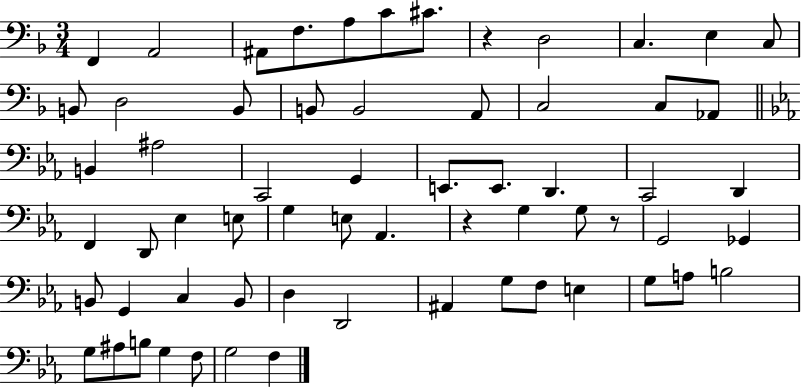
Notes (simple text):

F2/q A2/h A#2/e F3/e. A3/e C4/e C#4/e. R/q D3/h C3/q. E3/q C3/e B2/e D3/h B2/e B2/e B2/h A2/e C3/h C3/e Ab2/e B2/q A#3/h C2/h G2/q E2/e. E2/e. D2/q. C2/h D2/q F2/q D2/e Eb3/q E3/e G3/q E3/e Ab2/q. R/q G3/q G3/e R/e G2/h Gb2/q B2/e G2/q C3/q B2/e D3/q D2/h A#2/q G3/e F3/e E3/q G3/e A3/e B3/h G3/e A#3/e B3/e G3/q F3/e G3/h F3/q